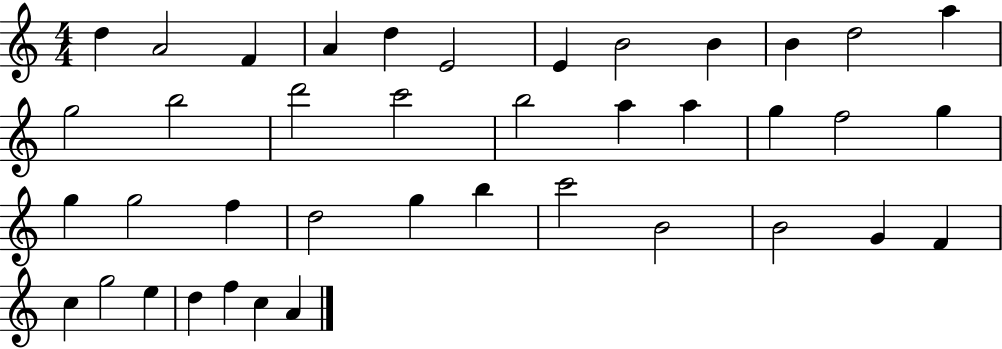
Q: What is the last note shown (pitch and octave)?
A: A4